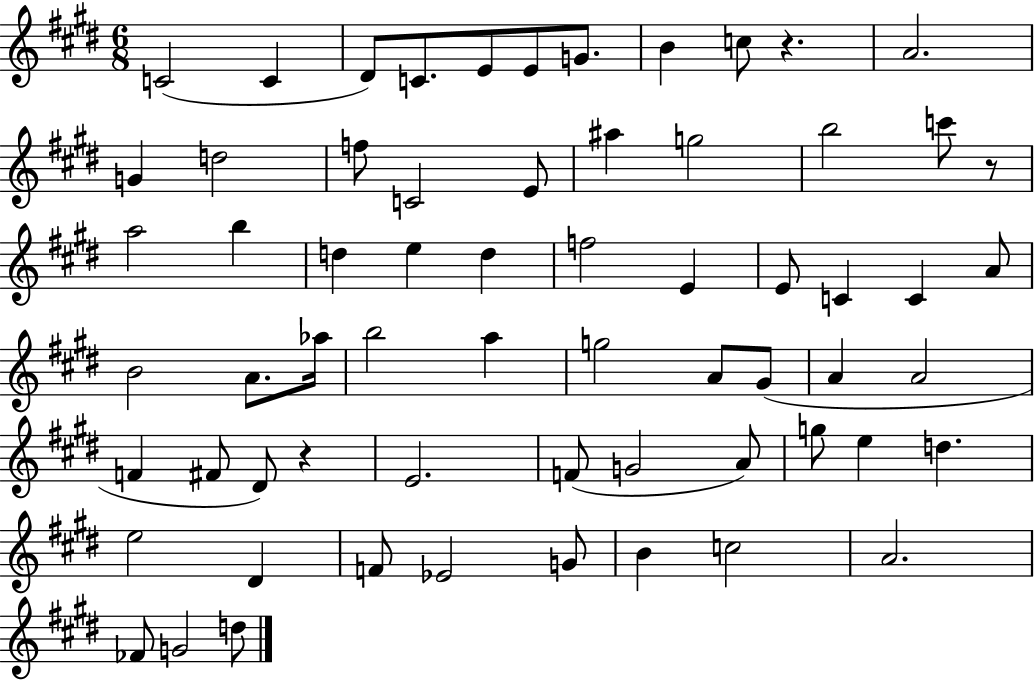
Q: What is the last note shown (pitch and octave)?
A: D5